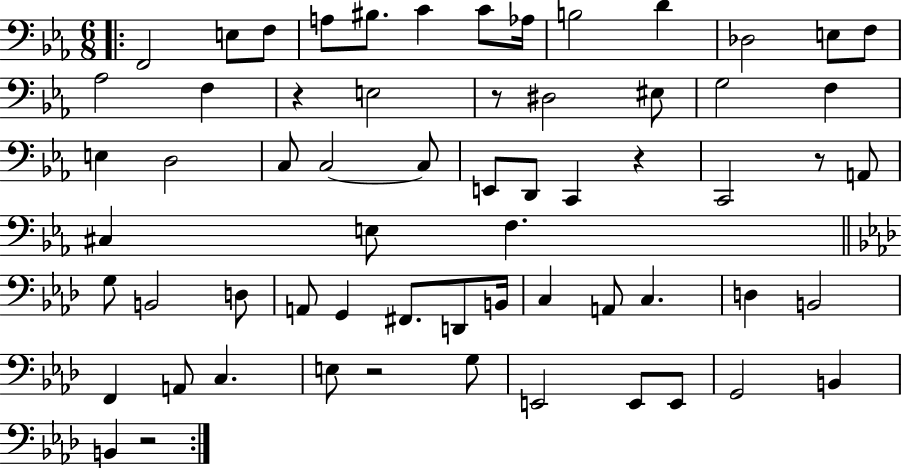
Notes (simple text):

F2/h E3/e F3/e A3/e B#3/e. C4/q C4/e Ab3/s B3/h D4/q Db3/h E3/e F3/e Ab3/h F3/q R/q E3/h R/e D#3/h E#3/e G3/h F3/q E3/q D3/h C3/e C3/h C3/e E2/e D2/e C2/q R/q C2/h R/e A2/e C#3/q E3/e F3/q. G3/e B2/h D3/e A2/e G2/q F#2/e. D2/e B2/s C3/q A2/e C3/q. D3/q B2/h F2/q A2/e C3/q. E3/e R/h G3/e E2/h E2/e E2/e G2/h B2/q B2/q R/h